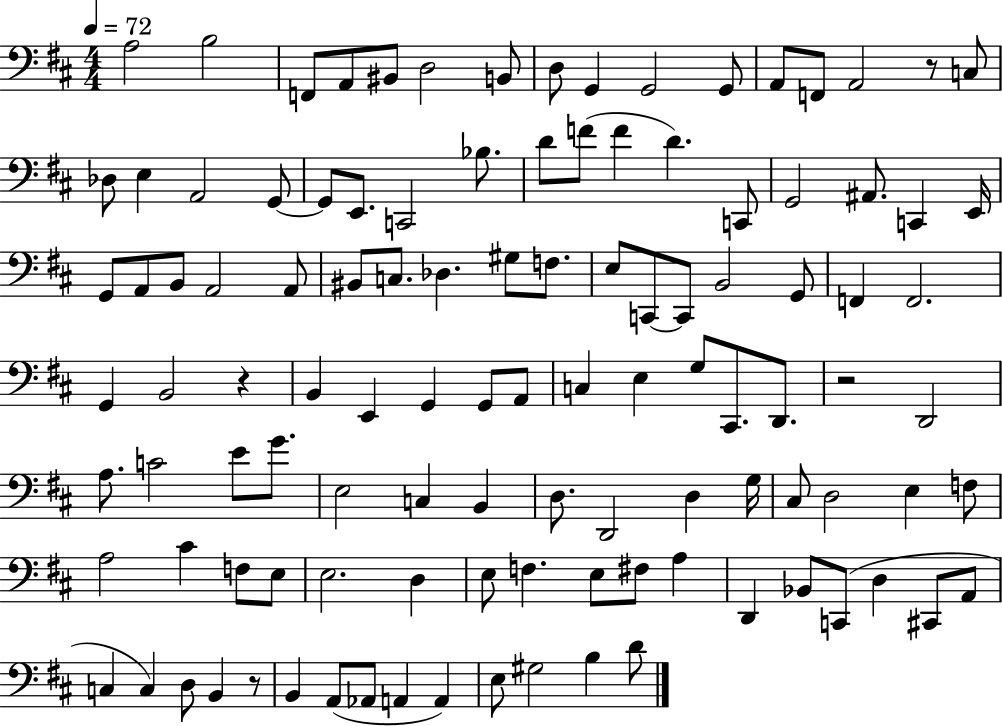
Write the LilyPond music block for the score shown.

{
  \clef bass
  \numericTimeSignature
  \time 4/4
  \key d \major
  \tempo 4 = 72
  a2 b2 | f,8 a,8 bis,8 d2 b,8 | d8 g,4 g,2 g,8 | a,8 f,8 a,2 r8 c8 | \break des8 e4 a,2 g,8~ | g,8 e,8. c,2 bes8. | d'8 f'8( f'4 d'4.) c,8 | g,2 ais,8. c,4 e,16 | \break g,8 a,8 b,8 a,2 a,8 | bis,8 c8. des4. gis8 f8. | e8 c,8~ c,8 b,2 g,8 | f,4 f,2. | \break g,4 b,2 r4 | b,4 e,4 g,4 g,8 a,8 | c4 e4 g8 cis,8. d,8. | r2 d,2 | \break a8. c'2 e'8 g'8. | e2 c4 b,4 | d8. d,2 d4 g16 | cis8 d2 e4 f8 | \break a2 cis'4 f8 e8 | e2. d4 | e8 f4. e8 fis8 a4 | d,4 bes,8 c,8( d4 cis,8 a,8 | \break c4 c4) d8 b,4 r8 | b,4 a,8( aes,8 a,4 a,4) | e8 gis2 b4 d'8 | \bar "|."
}